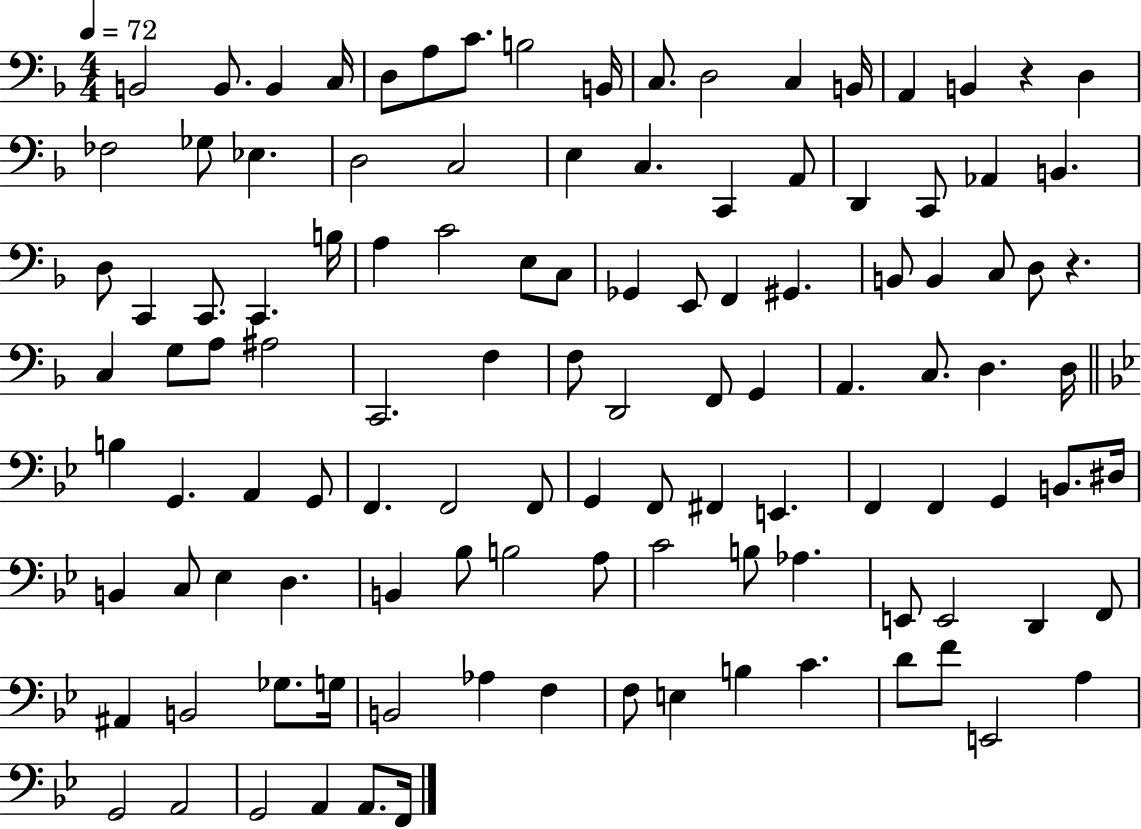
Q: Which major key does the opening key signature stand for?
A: F major